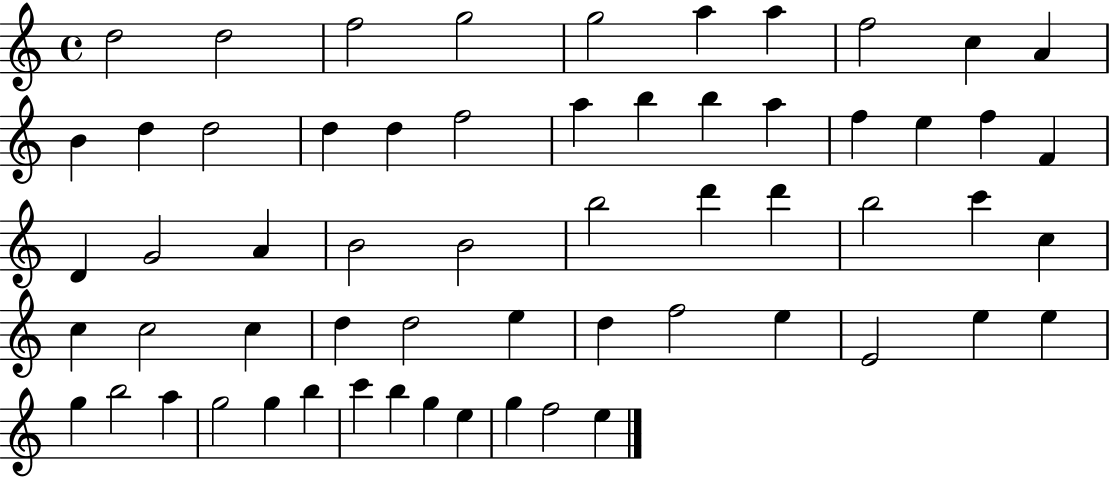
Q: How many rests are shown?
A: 0